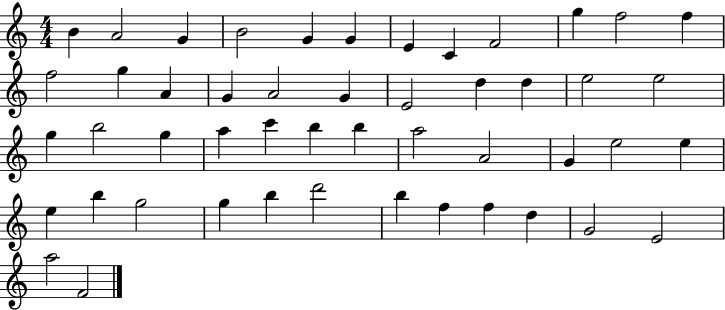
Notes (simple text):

B4/q A4/h G4/q B4/h G4/q G4/q E4/q C4/q F4/h G5/q F5/h F5/q F5/h G5/q A4/q G4/q A4/h G4/q E4/h D5/q D5/q E5/h E5/h G5/q B5/h G5/q A5/q C6/q B5/q B5/q A5/h A4/h G4/q E5/h E5/q E5/q B5/q G5/h G5/q B5/q D6/h B5/q F5/q F5/q D5/q G4/h E4/h A5/h F4/h